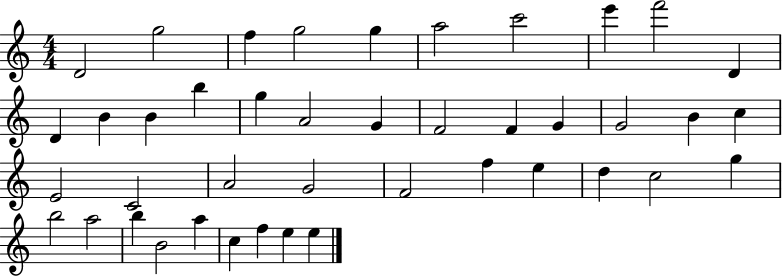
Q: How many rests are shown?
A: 0